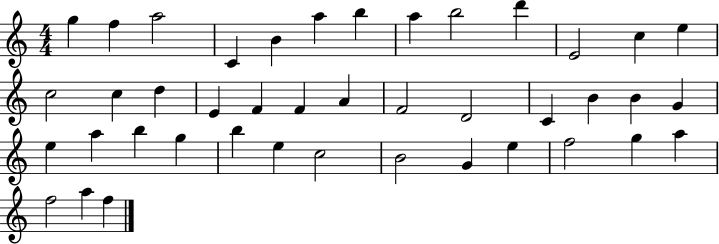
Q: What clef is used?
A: treble